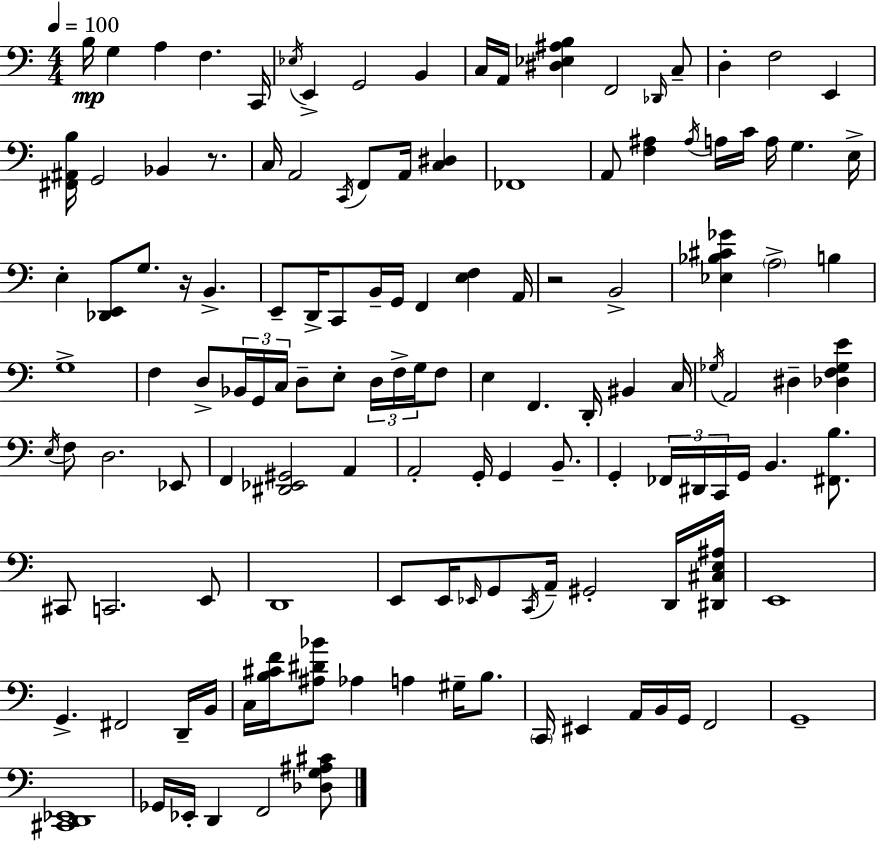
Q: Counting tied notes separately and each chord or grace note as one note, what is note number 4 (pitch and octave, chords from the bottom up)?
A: F3